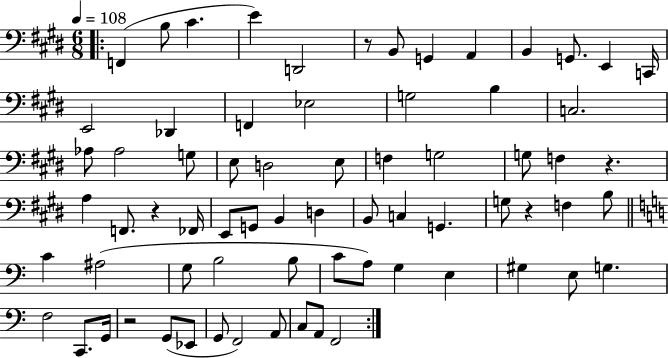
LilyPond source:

{
  \clef bass
  \numericTimeSignature
  \time 6/8
  \key e \major
  \tempo 4 = 108
  \repeat volta 2 { \bar ".|:" f,4( b8 cis'4. | e'4) d,2 | r8 b,8 g,4 a,4 | b,4 g,8. e,4 c,16 | \break e,2 des,4 | f,4 ees2 | g2 b4 | c2. | \break aes8 aes2 g8 | e8 d2 e8 | f4 g2 | g8 f4 r4. | \break a4 f,8. r4 fes,16 | e,8 g,8 b,4 d4 | b,8 c4 g,4. | g8 r4 f4 b8 | \break \bar "||" \break \key a \minor c'4 ais2( | g8 b2 b8 | c'8 a8) g4 e4 | gis4 e8 g4. | \break f2 c,8. g,16 | r2 g,8( ees,8 | g,8 f,2) a,8 | c8 a,8 f,2 | \break }
}